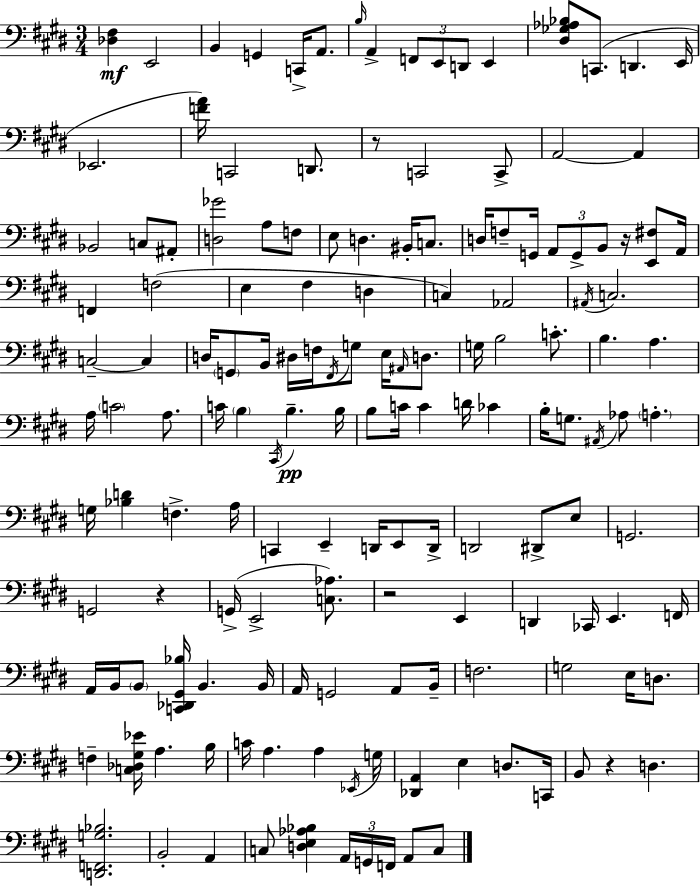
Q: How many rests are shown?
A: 5